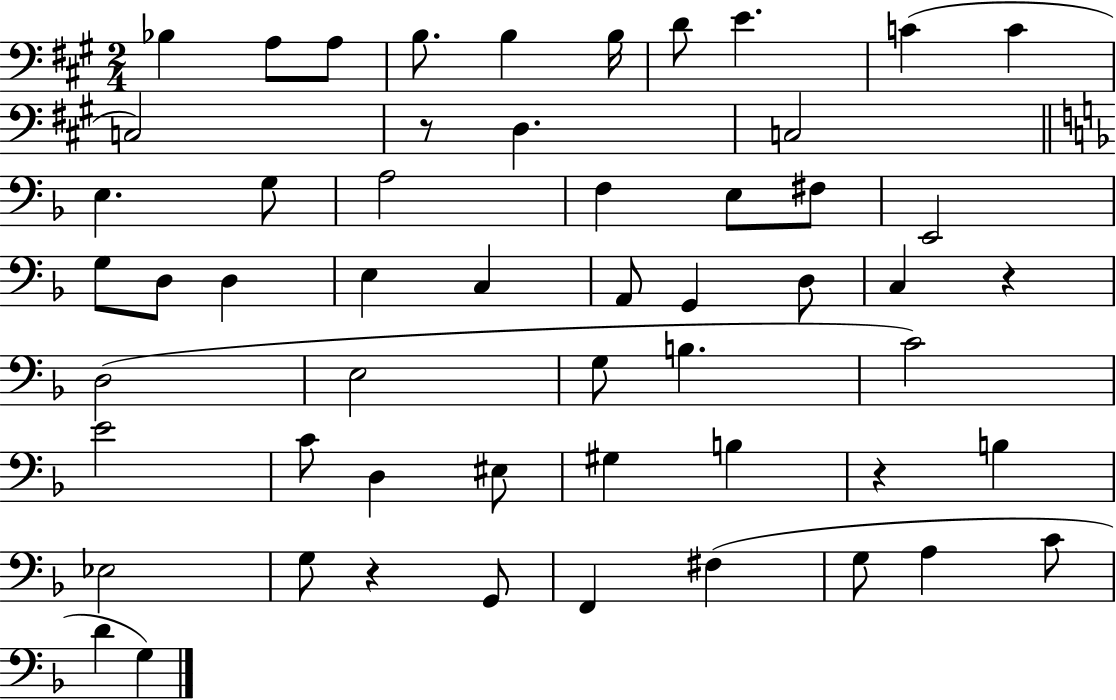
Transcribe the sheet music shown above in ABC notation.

X:1
T:
M:2/4
L:1/8
K:A clef=bass
_B,2 A, A, | B,3/2 B,2 B,/2 | D E3 | (=C2 =C2 |
=C,4) | z D,3 | =C,4 ||
K:F clef=bass
E,3 G, | A,4 | F,2 E, ^F, | E,,4 |
G, D, D,2 | E,2 C,2 | A,, G,,2 D, | C,2 z2 |
(D,4 | E,4 | G, =B,3 | C4) |
E4 | C D,2 ^E, | ^G,2 =B,2 | z2 =B,2 |
_E,4 | G, z2 G,, | F,,2 (^F,2 | G, A,2 C |
D2 G,2) |]